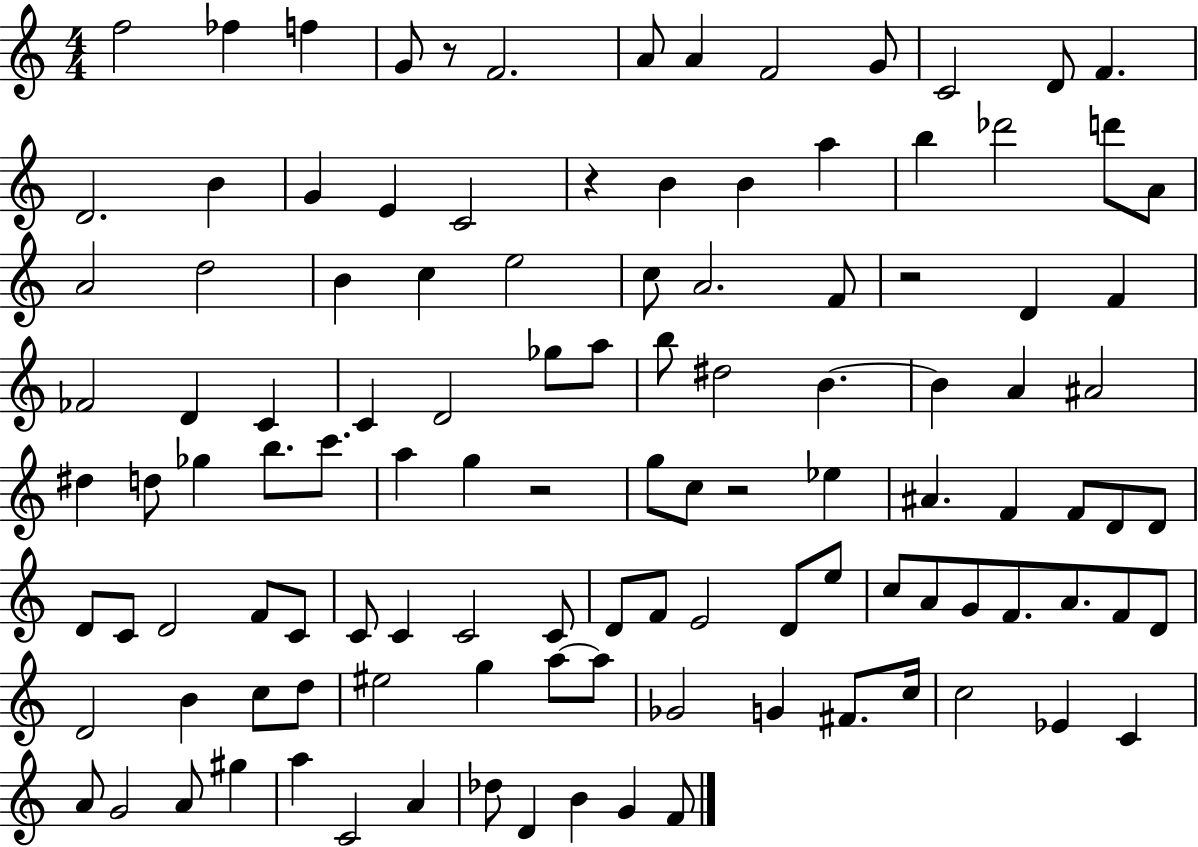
X:1
T:
M:4/4
L:1/8
K:C
f4 _f2 =f2 | G z F6 | A A2 F4 G | C4 D F3 |
D6 B2 | G2 E2 C4 | z2 B2 B2 a2 | b2 _d'4 =d' A |
A4 d4 | B2 c2 e4 | c A6 F | z4 D2 F2 |
_F4 D2 C2 | C2 D4 _g a | b ^d4 B3- | B2 A2 ^A4 |
^d2 =d _g2 b3/2 c'3/2 | a2 g2 z4 | g c z4 _e2 | ^A3 F2 F D D |
D C D4 F C | C C2 C4 C | D F E4 D e | c A G F3/2 A3/2 F D |
D4 B2 c d | ^e4 g2 a- a | _G4 =G2 ^F3/2 c/2 | c4 _E2 C2 |
A G4 A ^g2 | a2 C4 A2 | _d =D2 B2 G2 F |]